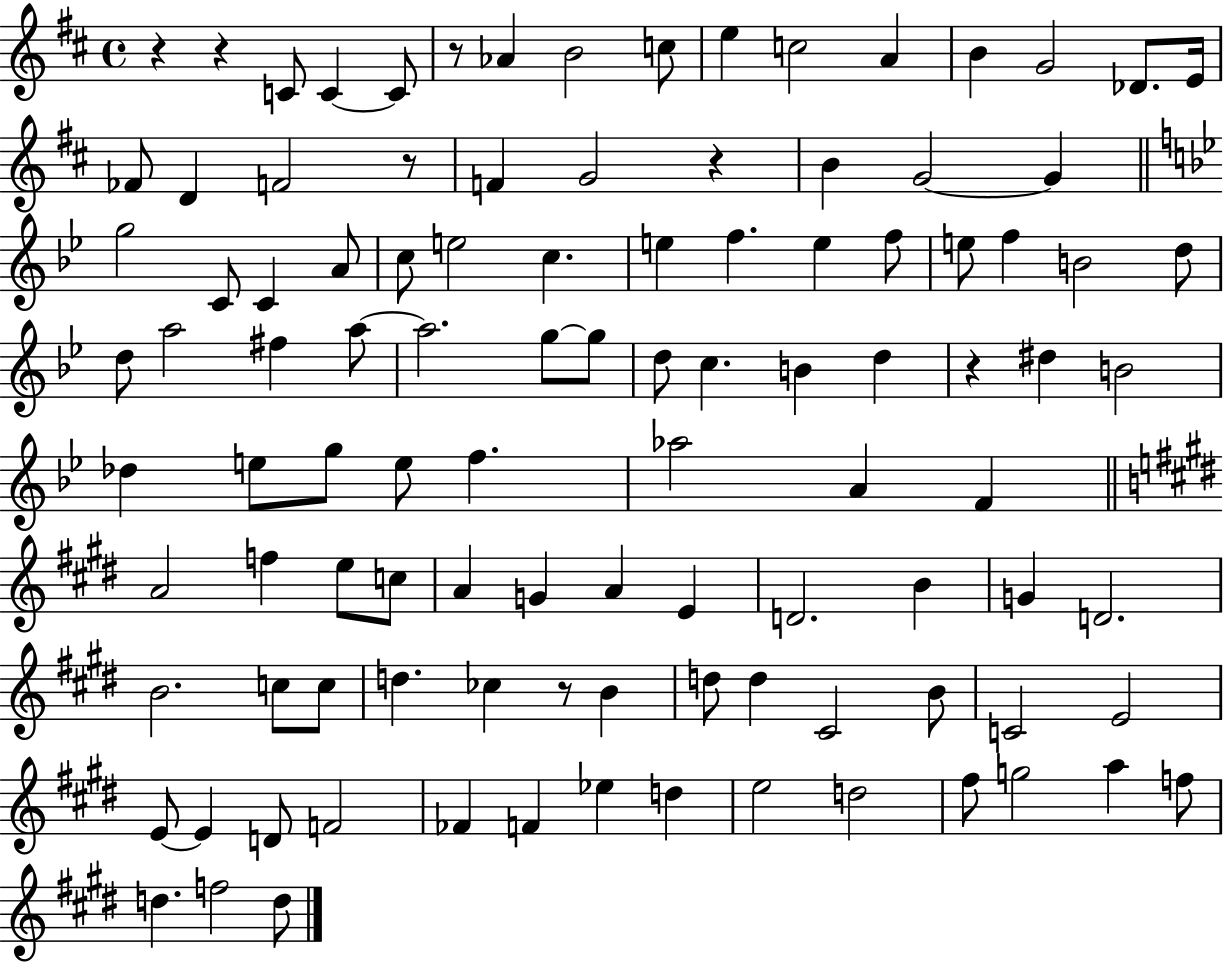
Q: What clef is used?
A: treble